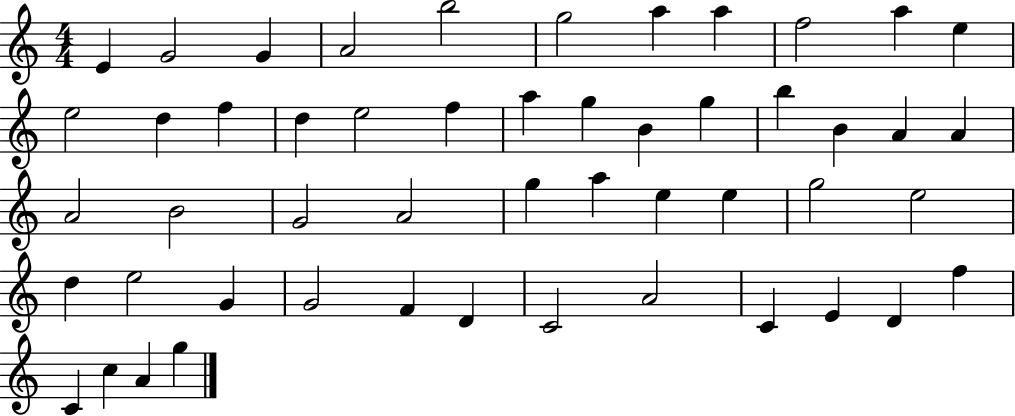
{
  \clef treble
  \numericTimeSignature
  \time 4/4
  \key c \major
  e'4 g'2 g'4 | a'2 b''2 | g''2 a''4 a''4 | f''2 a''4 e''4 | \break e''2 d''4 f''4 | d''4 e''2 f''4 | a''4 g''4 b'4 g''4 | b''4 b'4 a'4 a'4 | \break a'2 b'2 | g'2 a'2 | g''4 a''4 e''4 e''4 | g''2 e''2 | \break d''4 e''2 g'4 | g'2 f'4 d'4 | c'2 a'2 | c'4 e'4 d'4 f''4 | \break c'4 c''4 a'4 g''4 | \bar "|."
}